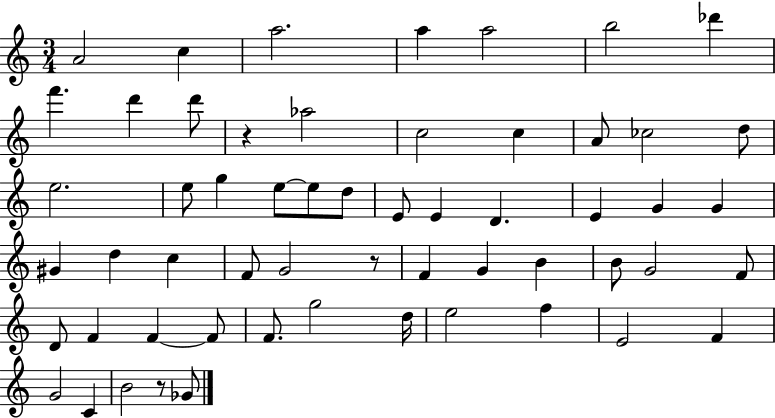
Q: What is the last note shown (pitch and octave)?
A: Gb4